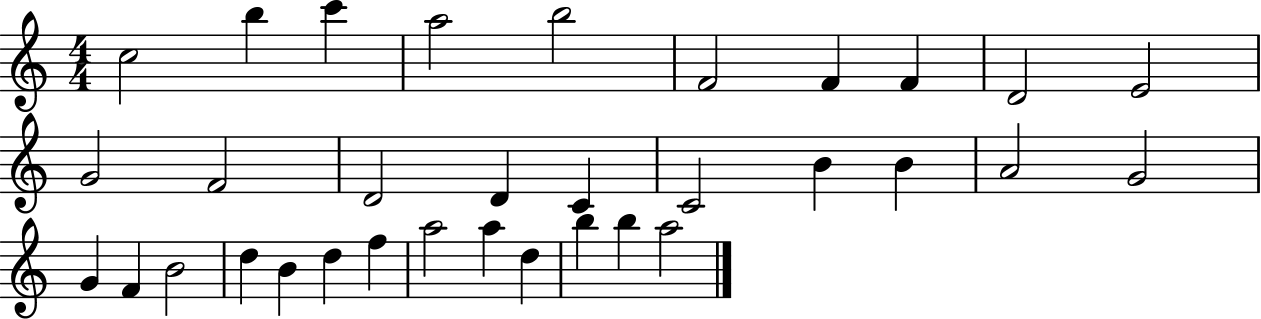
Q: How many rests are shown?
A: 0